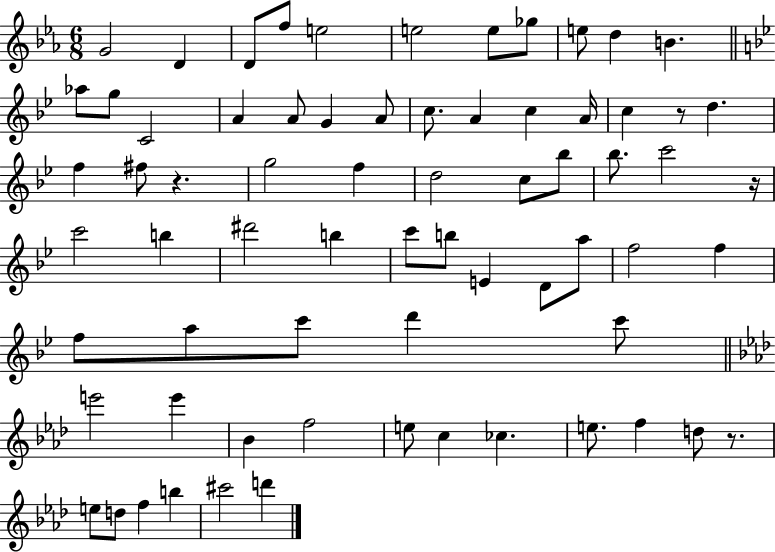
{
  \clef treble
  \numericTimeSignature
  \time 6/8
  \key ees \major
  g'2 d'4 | d'8 f''8 e''2 | e''2 e''8 ges''8 | e''8 d''4 b'4. | \break \bar "||" \break \key g \minor aes''8 g''8 c'2 | a'4 a'8 g'4 a'8 | c''8. a'4 c''4 a'16 | c''4 r8 d''4. | \break f''4 fis''8 r4. | g''2 f''4 | d''2 c''8 bes''8 | bes''8. c'''2 r16 | \break c'''2 b''4 | dis'''2 b''4 | c'''8 b''8 e'4 d'8 a''8 | f''2 f''4 | \break f''8 a''8 c'''8 d'''4 c'''8 | \bar "||" \break \key aes \major e'''2 e'''4 | bes'4 f''2 | e''8 c''4 ces''4. | e''8. f''4 d''8 r8. | \break e''8 d''8 f''4 b''4 | cis'''2 d'''4 | \bar "|."
}